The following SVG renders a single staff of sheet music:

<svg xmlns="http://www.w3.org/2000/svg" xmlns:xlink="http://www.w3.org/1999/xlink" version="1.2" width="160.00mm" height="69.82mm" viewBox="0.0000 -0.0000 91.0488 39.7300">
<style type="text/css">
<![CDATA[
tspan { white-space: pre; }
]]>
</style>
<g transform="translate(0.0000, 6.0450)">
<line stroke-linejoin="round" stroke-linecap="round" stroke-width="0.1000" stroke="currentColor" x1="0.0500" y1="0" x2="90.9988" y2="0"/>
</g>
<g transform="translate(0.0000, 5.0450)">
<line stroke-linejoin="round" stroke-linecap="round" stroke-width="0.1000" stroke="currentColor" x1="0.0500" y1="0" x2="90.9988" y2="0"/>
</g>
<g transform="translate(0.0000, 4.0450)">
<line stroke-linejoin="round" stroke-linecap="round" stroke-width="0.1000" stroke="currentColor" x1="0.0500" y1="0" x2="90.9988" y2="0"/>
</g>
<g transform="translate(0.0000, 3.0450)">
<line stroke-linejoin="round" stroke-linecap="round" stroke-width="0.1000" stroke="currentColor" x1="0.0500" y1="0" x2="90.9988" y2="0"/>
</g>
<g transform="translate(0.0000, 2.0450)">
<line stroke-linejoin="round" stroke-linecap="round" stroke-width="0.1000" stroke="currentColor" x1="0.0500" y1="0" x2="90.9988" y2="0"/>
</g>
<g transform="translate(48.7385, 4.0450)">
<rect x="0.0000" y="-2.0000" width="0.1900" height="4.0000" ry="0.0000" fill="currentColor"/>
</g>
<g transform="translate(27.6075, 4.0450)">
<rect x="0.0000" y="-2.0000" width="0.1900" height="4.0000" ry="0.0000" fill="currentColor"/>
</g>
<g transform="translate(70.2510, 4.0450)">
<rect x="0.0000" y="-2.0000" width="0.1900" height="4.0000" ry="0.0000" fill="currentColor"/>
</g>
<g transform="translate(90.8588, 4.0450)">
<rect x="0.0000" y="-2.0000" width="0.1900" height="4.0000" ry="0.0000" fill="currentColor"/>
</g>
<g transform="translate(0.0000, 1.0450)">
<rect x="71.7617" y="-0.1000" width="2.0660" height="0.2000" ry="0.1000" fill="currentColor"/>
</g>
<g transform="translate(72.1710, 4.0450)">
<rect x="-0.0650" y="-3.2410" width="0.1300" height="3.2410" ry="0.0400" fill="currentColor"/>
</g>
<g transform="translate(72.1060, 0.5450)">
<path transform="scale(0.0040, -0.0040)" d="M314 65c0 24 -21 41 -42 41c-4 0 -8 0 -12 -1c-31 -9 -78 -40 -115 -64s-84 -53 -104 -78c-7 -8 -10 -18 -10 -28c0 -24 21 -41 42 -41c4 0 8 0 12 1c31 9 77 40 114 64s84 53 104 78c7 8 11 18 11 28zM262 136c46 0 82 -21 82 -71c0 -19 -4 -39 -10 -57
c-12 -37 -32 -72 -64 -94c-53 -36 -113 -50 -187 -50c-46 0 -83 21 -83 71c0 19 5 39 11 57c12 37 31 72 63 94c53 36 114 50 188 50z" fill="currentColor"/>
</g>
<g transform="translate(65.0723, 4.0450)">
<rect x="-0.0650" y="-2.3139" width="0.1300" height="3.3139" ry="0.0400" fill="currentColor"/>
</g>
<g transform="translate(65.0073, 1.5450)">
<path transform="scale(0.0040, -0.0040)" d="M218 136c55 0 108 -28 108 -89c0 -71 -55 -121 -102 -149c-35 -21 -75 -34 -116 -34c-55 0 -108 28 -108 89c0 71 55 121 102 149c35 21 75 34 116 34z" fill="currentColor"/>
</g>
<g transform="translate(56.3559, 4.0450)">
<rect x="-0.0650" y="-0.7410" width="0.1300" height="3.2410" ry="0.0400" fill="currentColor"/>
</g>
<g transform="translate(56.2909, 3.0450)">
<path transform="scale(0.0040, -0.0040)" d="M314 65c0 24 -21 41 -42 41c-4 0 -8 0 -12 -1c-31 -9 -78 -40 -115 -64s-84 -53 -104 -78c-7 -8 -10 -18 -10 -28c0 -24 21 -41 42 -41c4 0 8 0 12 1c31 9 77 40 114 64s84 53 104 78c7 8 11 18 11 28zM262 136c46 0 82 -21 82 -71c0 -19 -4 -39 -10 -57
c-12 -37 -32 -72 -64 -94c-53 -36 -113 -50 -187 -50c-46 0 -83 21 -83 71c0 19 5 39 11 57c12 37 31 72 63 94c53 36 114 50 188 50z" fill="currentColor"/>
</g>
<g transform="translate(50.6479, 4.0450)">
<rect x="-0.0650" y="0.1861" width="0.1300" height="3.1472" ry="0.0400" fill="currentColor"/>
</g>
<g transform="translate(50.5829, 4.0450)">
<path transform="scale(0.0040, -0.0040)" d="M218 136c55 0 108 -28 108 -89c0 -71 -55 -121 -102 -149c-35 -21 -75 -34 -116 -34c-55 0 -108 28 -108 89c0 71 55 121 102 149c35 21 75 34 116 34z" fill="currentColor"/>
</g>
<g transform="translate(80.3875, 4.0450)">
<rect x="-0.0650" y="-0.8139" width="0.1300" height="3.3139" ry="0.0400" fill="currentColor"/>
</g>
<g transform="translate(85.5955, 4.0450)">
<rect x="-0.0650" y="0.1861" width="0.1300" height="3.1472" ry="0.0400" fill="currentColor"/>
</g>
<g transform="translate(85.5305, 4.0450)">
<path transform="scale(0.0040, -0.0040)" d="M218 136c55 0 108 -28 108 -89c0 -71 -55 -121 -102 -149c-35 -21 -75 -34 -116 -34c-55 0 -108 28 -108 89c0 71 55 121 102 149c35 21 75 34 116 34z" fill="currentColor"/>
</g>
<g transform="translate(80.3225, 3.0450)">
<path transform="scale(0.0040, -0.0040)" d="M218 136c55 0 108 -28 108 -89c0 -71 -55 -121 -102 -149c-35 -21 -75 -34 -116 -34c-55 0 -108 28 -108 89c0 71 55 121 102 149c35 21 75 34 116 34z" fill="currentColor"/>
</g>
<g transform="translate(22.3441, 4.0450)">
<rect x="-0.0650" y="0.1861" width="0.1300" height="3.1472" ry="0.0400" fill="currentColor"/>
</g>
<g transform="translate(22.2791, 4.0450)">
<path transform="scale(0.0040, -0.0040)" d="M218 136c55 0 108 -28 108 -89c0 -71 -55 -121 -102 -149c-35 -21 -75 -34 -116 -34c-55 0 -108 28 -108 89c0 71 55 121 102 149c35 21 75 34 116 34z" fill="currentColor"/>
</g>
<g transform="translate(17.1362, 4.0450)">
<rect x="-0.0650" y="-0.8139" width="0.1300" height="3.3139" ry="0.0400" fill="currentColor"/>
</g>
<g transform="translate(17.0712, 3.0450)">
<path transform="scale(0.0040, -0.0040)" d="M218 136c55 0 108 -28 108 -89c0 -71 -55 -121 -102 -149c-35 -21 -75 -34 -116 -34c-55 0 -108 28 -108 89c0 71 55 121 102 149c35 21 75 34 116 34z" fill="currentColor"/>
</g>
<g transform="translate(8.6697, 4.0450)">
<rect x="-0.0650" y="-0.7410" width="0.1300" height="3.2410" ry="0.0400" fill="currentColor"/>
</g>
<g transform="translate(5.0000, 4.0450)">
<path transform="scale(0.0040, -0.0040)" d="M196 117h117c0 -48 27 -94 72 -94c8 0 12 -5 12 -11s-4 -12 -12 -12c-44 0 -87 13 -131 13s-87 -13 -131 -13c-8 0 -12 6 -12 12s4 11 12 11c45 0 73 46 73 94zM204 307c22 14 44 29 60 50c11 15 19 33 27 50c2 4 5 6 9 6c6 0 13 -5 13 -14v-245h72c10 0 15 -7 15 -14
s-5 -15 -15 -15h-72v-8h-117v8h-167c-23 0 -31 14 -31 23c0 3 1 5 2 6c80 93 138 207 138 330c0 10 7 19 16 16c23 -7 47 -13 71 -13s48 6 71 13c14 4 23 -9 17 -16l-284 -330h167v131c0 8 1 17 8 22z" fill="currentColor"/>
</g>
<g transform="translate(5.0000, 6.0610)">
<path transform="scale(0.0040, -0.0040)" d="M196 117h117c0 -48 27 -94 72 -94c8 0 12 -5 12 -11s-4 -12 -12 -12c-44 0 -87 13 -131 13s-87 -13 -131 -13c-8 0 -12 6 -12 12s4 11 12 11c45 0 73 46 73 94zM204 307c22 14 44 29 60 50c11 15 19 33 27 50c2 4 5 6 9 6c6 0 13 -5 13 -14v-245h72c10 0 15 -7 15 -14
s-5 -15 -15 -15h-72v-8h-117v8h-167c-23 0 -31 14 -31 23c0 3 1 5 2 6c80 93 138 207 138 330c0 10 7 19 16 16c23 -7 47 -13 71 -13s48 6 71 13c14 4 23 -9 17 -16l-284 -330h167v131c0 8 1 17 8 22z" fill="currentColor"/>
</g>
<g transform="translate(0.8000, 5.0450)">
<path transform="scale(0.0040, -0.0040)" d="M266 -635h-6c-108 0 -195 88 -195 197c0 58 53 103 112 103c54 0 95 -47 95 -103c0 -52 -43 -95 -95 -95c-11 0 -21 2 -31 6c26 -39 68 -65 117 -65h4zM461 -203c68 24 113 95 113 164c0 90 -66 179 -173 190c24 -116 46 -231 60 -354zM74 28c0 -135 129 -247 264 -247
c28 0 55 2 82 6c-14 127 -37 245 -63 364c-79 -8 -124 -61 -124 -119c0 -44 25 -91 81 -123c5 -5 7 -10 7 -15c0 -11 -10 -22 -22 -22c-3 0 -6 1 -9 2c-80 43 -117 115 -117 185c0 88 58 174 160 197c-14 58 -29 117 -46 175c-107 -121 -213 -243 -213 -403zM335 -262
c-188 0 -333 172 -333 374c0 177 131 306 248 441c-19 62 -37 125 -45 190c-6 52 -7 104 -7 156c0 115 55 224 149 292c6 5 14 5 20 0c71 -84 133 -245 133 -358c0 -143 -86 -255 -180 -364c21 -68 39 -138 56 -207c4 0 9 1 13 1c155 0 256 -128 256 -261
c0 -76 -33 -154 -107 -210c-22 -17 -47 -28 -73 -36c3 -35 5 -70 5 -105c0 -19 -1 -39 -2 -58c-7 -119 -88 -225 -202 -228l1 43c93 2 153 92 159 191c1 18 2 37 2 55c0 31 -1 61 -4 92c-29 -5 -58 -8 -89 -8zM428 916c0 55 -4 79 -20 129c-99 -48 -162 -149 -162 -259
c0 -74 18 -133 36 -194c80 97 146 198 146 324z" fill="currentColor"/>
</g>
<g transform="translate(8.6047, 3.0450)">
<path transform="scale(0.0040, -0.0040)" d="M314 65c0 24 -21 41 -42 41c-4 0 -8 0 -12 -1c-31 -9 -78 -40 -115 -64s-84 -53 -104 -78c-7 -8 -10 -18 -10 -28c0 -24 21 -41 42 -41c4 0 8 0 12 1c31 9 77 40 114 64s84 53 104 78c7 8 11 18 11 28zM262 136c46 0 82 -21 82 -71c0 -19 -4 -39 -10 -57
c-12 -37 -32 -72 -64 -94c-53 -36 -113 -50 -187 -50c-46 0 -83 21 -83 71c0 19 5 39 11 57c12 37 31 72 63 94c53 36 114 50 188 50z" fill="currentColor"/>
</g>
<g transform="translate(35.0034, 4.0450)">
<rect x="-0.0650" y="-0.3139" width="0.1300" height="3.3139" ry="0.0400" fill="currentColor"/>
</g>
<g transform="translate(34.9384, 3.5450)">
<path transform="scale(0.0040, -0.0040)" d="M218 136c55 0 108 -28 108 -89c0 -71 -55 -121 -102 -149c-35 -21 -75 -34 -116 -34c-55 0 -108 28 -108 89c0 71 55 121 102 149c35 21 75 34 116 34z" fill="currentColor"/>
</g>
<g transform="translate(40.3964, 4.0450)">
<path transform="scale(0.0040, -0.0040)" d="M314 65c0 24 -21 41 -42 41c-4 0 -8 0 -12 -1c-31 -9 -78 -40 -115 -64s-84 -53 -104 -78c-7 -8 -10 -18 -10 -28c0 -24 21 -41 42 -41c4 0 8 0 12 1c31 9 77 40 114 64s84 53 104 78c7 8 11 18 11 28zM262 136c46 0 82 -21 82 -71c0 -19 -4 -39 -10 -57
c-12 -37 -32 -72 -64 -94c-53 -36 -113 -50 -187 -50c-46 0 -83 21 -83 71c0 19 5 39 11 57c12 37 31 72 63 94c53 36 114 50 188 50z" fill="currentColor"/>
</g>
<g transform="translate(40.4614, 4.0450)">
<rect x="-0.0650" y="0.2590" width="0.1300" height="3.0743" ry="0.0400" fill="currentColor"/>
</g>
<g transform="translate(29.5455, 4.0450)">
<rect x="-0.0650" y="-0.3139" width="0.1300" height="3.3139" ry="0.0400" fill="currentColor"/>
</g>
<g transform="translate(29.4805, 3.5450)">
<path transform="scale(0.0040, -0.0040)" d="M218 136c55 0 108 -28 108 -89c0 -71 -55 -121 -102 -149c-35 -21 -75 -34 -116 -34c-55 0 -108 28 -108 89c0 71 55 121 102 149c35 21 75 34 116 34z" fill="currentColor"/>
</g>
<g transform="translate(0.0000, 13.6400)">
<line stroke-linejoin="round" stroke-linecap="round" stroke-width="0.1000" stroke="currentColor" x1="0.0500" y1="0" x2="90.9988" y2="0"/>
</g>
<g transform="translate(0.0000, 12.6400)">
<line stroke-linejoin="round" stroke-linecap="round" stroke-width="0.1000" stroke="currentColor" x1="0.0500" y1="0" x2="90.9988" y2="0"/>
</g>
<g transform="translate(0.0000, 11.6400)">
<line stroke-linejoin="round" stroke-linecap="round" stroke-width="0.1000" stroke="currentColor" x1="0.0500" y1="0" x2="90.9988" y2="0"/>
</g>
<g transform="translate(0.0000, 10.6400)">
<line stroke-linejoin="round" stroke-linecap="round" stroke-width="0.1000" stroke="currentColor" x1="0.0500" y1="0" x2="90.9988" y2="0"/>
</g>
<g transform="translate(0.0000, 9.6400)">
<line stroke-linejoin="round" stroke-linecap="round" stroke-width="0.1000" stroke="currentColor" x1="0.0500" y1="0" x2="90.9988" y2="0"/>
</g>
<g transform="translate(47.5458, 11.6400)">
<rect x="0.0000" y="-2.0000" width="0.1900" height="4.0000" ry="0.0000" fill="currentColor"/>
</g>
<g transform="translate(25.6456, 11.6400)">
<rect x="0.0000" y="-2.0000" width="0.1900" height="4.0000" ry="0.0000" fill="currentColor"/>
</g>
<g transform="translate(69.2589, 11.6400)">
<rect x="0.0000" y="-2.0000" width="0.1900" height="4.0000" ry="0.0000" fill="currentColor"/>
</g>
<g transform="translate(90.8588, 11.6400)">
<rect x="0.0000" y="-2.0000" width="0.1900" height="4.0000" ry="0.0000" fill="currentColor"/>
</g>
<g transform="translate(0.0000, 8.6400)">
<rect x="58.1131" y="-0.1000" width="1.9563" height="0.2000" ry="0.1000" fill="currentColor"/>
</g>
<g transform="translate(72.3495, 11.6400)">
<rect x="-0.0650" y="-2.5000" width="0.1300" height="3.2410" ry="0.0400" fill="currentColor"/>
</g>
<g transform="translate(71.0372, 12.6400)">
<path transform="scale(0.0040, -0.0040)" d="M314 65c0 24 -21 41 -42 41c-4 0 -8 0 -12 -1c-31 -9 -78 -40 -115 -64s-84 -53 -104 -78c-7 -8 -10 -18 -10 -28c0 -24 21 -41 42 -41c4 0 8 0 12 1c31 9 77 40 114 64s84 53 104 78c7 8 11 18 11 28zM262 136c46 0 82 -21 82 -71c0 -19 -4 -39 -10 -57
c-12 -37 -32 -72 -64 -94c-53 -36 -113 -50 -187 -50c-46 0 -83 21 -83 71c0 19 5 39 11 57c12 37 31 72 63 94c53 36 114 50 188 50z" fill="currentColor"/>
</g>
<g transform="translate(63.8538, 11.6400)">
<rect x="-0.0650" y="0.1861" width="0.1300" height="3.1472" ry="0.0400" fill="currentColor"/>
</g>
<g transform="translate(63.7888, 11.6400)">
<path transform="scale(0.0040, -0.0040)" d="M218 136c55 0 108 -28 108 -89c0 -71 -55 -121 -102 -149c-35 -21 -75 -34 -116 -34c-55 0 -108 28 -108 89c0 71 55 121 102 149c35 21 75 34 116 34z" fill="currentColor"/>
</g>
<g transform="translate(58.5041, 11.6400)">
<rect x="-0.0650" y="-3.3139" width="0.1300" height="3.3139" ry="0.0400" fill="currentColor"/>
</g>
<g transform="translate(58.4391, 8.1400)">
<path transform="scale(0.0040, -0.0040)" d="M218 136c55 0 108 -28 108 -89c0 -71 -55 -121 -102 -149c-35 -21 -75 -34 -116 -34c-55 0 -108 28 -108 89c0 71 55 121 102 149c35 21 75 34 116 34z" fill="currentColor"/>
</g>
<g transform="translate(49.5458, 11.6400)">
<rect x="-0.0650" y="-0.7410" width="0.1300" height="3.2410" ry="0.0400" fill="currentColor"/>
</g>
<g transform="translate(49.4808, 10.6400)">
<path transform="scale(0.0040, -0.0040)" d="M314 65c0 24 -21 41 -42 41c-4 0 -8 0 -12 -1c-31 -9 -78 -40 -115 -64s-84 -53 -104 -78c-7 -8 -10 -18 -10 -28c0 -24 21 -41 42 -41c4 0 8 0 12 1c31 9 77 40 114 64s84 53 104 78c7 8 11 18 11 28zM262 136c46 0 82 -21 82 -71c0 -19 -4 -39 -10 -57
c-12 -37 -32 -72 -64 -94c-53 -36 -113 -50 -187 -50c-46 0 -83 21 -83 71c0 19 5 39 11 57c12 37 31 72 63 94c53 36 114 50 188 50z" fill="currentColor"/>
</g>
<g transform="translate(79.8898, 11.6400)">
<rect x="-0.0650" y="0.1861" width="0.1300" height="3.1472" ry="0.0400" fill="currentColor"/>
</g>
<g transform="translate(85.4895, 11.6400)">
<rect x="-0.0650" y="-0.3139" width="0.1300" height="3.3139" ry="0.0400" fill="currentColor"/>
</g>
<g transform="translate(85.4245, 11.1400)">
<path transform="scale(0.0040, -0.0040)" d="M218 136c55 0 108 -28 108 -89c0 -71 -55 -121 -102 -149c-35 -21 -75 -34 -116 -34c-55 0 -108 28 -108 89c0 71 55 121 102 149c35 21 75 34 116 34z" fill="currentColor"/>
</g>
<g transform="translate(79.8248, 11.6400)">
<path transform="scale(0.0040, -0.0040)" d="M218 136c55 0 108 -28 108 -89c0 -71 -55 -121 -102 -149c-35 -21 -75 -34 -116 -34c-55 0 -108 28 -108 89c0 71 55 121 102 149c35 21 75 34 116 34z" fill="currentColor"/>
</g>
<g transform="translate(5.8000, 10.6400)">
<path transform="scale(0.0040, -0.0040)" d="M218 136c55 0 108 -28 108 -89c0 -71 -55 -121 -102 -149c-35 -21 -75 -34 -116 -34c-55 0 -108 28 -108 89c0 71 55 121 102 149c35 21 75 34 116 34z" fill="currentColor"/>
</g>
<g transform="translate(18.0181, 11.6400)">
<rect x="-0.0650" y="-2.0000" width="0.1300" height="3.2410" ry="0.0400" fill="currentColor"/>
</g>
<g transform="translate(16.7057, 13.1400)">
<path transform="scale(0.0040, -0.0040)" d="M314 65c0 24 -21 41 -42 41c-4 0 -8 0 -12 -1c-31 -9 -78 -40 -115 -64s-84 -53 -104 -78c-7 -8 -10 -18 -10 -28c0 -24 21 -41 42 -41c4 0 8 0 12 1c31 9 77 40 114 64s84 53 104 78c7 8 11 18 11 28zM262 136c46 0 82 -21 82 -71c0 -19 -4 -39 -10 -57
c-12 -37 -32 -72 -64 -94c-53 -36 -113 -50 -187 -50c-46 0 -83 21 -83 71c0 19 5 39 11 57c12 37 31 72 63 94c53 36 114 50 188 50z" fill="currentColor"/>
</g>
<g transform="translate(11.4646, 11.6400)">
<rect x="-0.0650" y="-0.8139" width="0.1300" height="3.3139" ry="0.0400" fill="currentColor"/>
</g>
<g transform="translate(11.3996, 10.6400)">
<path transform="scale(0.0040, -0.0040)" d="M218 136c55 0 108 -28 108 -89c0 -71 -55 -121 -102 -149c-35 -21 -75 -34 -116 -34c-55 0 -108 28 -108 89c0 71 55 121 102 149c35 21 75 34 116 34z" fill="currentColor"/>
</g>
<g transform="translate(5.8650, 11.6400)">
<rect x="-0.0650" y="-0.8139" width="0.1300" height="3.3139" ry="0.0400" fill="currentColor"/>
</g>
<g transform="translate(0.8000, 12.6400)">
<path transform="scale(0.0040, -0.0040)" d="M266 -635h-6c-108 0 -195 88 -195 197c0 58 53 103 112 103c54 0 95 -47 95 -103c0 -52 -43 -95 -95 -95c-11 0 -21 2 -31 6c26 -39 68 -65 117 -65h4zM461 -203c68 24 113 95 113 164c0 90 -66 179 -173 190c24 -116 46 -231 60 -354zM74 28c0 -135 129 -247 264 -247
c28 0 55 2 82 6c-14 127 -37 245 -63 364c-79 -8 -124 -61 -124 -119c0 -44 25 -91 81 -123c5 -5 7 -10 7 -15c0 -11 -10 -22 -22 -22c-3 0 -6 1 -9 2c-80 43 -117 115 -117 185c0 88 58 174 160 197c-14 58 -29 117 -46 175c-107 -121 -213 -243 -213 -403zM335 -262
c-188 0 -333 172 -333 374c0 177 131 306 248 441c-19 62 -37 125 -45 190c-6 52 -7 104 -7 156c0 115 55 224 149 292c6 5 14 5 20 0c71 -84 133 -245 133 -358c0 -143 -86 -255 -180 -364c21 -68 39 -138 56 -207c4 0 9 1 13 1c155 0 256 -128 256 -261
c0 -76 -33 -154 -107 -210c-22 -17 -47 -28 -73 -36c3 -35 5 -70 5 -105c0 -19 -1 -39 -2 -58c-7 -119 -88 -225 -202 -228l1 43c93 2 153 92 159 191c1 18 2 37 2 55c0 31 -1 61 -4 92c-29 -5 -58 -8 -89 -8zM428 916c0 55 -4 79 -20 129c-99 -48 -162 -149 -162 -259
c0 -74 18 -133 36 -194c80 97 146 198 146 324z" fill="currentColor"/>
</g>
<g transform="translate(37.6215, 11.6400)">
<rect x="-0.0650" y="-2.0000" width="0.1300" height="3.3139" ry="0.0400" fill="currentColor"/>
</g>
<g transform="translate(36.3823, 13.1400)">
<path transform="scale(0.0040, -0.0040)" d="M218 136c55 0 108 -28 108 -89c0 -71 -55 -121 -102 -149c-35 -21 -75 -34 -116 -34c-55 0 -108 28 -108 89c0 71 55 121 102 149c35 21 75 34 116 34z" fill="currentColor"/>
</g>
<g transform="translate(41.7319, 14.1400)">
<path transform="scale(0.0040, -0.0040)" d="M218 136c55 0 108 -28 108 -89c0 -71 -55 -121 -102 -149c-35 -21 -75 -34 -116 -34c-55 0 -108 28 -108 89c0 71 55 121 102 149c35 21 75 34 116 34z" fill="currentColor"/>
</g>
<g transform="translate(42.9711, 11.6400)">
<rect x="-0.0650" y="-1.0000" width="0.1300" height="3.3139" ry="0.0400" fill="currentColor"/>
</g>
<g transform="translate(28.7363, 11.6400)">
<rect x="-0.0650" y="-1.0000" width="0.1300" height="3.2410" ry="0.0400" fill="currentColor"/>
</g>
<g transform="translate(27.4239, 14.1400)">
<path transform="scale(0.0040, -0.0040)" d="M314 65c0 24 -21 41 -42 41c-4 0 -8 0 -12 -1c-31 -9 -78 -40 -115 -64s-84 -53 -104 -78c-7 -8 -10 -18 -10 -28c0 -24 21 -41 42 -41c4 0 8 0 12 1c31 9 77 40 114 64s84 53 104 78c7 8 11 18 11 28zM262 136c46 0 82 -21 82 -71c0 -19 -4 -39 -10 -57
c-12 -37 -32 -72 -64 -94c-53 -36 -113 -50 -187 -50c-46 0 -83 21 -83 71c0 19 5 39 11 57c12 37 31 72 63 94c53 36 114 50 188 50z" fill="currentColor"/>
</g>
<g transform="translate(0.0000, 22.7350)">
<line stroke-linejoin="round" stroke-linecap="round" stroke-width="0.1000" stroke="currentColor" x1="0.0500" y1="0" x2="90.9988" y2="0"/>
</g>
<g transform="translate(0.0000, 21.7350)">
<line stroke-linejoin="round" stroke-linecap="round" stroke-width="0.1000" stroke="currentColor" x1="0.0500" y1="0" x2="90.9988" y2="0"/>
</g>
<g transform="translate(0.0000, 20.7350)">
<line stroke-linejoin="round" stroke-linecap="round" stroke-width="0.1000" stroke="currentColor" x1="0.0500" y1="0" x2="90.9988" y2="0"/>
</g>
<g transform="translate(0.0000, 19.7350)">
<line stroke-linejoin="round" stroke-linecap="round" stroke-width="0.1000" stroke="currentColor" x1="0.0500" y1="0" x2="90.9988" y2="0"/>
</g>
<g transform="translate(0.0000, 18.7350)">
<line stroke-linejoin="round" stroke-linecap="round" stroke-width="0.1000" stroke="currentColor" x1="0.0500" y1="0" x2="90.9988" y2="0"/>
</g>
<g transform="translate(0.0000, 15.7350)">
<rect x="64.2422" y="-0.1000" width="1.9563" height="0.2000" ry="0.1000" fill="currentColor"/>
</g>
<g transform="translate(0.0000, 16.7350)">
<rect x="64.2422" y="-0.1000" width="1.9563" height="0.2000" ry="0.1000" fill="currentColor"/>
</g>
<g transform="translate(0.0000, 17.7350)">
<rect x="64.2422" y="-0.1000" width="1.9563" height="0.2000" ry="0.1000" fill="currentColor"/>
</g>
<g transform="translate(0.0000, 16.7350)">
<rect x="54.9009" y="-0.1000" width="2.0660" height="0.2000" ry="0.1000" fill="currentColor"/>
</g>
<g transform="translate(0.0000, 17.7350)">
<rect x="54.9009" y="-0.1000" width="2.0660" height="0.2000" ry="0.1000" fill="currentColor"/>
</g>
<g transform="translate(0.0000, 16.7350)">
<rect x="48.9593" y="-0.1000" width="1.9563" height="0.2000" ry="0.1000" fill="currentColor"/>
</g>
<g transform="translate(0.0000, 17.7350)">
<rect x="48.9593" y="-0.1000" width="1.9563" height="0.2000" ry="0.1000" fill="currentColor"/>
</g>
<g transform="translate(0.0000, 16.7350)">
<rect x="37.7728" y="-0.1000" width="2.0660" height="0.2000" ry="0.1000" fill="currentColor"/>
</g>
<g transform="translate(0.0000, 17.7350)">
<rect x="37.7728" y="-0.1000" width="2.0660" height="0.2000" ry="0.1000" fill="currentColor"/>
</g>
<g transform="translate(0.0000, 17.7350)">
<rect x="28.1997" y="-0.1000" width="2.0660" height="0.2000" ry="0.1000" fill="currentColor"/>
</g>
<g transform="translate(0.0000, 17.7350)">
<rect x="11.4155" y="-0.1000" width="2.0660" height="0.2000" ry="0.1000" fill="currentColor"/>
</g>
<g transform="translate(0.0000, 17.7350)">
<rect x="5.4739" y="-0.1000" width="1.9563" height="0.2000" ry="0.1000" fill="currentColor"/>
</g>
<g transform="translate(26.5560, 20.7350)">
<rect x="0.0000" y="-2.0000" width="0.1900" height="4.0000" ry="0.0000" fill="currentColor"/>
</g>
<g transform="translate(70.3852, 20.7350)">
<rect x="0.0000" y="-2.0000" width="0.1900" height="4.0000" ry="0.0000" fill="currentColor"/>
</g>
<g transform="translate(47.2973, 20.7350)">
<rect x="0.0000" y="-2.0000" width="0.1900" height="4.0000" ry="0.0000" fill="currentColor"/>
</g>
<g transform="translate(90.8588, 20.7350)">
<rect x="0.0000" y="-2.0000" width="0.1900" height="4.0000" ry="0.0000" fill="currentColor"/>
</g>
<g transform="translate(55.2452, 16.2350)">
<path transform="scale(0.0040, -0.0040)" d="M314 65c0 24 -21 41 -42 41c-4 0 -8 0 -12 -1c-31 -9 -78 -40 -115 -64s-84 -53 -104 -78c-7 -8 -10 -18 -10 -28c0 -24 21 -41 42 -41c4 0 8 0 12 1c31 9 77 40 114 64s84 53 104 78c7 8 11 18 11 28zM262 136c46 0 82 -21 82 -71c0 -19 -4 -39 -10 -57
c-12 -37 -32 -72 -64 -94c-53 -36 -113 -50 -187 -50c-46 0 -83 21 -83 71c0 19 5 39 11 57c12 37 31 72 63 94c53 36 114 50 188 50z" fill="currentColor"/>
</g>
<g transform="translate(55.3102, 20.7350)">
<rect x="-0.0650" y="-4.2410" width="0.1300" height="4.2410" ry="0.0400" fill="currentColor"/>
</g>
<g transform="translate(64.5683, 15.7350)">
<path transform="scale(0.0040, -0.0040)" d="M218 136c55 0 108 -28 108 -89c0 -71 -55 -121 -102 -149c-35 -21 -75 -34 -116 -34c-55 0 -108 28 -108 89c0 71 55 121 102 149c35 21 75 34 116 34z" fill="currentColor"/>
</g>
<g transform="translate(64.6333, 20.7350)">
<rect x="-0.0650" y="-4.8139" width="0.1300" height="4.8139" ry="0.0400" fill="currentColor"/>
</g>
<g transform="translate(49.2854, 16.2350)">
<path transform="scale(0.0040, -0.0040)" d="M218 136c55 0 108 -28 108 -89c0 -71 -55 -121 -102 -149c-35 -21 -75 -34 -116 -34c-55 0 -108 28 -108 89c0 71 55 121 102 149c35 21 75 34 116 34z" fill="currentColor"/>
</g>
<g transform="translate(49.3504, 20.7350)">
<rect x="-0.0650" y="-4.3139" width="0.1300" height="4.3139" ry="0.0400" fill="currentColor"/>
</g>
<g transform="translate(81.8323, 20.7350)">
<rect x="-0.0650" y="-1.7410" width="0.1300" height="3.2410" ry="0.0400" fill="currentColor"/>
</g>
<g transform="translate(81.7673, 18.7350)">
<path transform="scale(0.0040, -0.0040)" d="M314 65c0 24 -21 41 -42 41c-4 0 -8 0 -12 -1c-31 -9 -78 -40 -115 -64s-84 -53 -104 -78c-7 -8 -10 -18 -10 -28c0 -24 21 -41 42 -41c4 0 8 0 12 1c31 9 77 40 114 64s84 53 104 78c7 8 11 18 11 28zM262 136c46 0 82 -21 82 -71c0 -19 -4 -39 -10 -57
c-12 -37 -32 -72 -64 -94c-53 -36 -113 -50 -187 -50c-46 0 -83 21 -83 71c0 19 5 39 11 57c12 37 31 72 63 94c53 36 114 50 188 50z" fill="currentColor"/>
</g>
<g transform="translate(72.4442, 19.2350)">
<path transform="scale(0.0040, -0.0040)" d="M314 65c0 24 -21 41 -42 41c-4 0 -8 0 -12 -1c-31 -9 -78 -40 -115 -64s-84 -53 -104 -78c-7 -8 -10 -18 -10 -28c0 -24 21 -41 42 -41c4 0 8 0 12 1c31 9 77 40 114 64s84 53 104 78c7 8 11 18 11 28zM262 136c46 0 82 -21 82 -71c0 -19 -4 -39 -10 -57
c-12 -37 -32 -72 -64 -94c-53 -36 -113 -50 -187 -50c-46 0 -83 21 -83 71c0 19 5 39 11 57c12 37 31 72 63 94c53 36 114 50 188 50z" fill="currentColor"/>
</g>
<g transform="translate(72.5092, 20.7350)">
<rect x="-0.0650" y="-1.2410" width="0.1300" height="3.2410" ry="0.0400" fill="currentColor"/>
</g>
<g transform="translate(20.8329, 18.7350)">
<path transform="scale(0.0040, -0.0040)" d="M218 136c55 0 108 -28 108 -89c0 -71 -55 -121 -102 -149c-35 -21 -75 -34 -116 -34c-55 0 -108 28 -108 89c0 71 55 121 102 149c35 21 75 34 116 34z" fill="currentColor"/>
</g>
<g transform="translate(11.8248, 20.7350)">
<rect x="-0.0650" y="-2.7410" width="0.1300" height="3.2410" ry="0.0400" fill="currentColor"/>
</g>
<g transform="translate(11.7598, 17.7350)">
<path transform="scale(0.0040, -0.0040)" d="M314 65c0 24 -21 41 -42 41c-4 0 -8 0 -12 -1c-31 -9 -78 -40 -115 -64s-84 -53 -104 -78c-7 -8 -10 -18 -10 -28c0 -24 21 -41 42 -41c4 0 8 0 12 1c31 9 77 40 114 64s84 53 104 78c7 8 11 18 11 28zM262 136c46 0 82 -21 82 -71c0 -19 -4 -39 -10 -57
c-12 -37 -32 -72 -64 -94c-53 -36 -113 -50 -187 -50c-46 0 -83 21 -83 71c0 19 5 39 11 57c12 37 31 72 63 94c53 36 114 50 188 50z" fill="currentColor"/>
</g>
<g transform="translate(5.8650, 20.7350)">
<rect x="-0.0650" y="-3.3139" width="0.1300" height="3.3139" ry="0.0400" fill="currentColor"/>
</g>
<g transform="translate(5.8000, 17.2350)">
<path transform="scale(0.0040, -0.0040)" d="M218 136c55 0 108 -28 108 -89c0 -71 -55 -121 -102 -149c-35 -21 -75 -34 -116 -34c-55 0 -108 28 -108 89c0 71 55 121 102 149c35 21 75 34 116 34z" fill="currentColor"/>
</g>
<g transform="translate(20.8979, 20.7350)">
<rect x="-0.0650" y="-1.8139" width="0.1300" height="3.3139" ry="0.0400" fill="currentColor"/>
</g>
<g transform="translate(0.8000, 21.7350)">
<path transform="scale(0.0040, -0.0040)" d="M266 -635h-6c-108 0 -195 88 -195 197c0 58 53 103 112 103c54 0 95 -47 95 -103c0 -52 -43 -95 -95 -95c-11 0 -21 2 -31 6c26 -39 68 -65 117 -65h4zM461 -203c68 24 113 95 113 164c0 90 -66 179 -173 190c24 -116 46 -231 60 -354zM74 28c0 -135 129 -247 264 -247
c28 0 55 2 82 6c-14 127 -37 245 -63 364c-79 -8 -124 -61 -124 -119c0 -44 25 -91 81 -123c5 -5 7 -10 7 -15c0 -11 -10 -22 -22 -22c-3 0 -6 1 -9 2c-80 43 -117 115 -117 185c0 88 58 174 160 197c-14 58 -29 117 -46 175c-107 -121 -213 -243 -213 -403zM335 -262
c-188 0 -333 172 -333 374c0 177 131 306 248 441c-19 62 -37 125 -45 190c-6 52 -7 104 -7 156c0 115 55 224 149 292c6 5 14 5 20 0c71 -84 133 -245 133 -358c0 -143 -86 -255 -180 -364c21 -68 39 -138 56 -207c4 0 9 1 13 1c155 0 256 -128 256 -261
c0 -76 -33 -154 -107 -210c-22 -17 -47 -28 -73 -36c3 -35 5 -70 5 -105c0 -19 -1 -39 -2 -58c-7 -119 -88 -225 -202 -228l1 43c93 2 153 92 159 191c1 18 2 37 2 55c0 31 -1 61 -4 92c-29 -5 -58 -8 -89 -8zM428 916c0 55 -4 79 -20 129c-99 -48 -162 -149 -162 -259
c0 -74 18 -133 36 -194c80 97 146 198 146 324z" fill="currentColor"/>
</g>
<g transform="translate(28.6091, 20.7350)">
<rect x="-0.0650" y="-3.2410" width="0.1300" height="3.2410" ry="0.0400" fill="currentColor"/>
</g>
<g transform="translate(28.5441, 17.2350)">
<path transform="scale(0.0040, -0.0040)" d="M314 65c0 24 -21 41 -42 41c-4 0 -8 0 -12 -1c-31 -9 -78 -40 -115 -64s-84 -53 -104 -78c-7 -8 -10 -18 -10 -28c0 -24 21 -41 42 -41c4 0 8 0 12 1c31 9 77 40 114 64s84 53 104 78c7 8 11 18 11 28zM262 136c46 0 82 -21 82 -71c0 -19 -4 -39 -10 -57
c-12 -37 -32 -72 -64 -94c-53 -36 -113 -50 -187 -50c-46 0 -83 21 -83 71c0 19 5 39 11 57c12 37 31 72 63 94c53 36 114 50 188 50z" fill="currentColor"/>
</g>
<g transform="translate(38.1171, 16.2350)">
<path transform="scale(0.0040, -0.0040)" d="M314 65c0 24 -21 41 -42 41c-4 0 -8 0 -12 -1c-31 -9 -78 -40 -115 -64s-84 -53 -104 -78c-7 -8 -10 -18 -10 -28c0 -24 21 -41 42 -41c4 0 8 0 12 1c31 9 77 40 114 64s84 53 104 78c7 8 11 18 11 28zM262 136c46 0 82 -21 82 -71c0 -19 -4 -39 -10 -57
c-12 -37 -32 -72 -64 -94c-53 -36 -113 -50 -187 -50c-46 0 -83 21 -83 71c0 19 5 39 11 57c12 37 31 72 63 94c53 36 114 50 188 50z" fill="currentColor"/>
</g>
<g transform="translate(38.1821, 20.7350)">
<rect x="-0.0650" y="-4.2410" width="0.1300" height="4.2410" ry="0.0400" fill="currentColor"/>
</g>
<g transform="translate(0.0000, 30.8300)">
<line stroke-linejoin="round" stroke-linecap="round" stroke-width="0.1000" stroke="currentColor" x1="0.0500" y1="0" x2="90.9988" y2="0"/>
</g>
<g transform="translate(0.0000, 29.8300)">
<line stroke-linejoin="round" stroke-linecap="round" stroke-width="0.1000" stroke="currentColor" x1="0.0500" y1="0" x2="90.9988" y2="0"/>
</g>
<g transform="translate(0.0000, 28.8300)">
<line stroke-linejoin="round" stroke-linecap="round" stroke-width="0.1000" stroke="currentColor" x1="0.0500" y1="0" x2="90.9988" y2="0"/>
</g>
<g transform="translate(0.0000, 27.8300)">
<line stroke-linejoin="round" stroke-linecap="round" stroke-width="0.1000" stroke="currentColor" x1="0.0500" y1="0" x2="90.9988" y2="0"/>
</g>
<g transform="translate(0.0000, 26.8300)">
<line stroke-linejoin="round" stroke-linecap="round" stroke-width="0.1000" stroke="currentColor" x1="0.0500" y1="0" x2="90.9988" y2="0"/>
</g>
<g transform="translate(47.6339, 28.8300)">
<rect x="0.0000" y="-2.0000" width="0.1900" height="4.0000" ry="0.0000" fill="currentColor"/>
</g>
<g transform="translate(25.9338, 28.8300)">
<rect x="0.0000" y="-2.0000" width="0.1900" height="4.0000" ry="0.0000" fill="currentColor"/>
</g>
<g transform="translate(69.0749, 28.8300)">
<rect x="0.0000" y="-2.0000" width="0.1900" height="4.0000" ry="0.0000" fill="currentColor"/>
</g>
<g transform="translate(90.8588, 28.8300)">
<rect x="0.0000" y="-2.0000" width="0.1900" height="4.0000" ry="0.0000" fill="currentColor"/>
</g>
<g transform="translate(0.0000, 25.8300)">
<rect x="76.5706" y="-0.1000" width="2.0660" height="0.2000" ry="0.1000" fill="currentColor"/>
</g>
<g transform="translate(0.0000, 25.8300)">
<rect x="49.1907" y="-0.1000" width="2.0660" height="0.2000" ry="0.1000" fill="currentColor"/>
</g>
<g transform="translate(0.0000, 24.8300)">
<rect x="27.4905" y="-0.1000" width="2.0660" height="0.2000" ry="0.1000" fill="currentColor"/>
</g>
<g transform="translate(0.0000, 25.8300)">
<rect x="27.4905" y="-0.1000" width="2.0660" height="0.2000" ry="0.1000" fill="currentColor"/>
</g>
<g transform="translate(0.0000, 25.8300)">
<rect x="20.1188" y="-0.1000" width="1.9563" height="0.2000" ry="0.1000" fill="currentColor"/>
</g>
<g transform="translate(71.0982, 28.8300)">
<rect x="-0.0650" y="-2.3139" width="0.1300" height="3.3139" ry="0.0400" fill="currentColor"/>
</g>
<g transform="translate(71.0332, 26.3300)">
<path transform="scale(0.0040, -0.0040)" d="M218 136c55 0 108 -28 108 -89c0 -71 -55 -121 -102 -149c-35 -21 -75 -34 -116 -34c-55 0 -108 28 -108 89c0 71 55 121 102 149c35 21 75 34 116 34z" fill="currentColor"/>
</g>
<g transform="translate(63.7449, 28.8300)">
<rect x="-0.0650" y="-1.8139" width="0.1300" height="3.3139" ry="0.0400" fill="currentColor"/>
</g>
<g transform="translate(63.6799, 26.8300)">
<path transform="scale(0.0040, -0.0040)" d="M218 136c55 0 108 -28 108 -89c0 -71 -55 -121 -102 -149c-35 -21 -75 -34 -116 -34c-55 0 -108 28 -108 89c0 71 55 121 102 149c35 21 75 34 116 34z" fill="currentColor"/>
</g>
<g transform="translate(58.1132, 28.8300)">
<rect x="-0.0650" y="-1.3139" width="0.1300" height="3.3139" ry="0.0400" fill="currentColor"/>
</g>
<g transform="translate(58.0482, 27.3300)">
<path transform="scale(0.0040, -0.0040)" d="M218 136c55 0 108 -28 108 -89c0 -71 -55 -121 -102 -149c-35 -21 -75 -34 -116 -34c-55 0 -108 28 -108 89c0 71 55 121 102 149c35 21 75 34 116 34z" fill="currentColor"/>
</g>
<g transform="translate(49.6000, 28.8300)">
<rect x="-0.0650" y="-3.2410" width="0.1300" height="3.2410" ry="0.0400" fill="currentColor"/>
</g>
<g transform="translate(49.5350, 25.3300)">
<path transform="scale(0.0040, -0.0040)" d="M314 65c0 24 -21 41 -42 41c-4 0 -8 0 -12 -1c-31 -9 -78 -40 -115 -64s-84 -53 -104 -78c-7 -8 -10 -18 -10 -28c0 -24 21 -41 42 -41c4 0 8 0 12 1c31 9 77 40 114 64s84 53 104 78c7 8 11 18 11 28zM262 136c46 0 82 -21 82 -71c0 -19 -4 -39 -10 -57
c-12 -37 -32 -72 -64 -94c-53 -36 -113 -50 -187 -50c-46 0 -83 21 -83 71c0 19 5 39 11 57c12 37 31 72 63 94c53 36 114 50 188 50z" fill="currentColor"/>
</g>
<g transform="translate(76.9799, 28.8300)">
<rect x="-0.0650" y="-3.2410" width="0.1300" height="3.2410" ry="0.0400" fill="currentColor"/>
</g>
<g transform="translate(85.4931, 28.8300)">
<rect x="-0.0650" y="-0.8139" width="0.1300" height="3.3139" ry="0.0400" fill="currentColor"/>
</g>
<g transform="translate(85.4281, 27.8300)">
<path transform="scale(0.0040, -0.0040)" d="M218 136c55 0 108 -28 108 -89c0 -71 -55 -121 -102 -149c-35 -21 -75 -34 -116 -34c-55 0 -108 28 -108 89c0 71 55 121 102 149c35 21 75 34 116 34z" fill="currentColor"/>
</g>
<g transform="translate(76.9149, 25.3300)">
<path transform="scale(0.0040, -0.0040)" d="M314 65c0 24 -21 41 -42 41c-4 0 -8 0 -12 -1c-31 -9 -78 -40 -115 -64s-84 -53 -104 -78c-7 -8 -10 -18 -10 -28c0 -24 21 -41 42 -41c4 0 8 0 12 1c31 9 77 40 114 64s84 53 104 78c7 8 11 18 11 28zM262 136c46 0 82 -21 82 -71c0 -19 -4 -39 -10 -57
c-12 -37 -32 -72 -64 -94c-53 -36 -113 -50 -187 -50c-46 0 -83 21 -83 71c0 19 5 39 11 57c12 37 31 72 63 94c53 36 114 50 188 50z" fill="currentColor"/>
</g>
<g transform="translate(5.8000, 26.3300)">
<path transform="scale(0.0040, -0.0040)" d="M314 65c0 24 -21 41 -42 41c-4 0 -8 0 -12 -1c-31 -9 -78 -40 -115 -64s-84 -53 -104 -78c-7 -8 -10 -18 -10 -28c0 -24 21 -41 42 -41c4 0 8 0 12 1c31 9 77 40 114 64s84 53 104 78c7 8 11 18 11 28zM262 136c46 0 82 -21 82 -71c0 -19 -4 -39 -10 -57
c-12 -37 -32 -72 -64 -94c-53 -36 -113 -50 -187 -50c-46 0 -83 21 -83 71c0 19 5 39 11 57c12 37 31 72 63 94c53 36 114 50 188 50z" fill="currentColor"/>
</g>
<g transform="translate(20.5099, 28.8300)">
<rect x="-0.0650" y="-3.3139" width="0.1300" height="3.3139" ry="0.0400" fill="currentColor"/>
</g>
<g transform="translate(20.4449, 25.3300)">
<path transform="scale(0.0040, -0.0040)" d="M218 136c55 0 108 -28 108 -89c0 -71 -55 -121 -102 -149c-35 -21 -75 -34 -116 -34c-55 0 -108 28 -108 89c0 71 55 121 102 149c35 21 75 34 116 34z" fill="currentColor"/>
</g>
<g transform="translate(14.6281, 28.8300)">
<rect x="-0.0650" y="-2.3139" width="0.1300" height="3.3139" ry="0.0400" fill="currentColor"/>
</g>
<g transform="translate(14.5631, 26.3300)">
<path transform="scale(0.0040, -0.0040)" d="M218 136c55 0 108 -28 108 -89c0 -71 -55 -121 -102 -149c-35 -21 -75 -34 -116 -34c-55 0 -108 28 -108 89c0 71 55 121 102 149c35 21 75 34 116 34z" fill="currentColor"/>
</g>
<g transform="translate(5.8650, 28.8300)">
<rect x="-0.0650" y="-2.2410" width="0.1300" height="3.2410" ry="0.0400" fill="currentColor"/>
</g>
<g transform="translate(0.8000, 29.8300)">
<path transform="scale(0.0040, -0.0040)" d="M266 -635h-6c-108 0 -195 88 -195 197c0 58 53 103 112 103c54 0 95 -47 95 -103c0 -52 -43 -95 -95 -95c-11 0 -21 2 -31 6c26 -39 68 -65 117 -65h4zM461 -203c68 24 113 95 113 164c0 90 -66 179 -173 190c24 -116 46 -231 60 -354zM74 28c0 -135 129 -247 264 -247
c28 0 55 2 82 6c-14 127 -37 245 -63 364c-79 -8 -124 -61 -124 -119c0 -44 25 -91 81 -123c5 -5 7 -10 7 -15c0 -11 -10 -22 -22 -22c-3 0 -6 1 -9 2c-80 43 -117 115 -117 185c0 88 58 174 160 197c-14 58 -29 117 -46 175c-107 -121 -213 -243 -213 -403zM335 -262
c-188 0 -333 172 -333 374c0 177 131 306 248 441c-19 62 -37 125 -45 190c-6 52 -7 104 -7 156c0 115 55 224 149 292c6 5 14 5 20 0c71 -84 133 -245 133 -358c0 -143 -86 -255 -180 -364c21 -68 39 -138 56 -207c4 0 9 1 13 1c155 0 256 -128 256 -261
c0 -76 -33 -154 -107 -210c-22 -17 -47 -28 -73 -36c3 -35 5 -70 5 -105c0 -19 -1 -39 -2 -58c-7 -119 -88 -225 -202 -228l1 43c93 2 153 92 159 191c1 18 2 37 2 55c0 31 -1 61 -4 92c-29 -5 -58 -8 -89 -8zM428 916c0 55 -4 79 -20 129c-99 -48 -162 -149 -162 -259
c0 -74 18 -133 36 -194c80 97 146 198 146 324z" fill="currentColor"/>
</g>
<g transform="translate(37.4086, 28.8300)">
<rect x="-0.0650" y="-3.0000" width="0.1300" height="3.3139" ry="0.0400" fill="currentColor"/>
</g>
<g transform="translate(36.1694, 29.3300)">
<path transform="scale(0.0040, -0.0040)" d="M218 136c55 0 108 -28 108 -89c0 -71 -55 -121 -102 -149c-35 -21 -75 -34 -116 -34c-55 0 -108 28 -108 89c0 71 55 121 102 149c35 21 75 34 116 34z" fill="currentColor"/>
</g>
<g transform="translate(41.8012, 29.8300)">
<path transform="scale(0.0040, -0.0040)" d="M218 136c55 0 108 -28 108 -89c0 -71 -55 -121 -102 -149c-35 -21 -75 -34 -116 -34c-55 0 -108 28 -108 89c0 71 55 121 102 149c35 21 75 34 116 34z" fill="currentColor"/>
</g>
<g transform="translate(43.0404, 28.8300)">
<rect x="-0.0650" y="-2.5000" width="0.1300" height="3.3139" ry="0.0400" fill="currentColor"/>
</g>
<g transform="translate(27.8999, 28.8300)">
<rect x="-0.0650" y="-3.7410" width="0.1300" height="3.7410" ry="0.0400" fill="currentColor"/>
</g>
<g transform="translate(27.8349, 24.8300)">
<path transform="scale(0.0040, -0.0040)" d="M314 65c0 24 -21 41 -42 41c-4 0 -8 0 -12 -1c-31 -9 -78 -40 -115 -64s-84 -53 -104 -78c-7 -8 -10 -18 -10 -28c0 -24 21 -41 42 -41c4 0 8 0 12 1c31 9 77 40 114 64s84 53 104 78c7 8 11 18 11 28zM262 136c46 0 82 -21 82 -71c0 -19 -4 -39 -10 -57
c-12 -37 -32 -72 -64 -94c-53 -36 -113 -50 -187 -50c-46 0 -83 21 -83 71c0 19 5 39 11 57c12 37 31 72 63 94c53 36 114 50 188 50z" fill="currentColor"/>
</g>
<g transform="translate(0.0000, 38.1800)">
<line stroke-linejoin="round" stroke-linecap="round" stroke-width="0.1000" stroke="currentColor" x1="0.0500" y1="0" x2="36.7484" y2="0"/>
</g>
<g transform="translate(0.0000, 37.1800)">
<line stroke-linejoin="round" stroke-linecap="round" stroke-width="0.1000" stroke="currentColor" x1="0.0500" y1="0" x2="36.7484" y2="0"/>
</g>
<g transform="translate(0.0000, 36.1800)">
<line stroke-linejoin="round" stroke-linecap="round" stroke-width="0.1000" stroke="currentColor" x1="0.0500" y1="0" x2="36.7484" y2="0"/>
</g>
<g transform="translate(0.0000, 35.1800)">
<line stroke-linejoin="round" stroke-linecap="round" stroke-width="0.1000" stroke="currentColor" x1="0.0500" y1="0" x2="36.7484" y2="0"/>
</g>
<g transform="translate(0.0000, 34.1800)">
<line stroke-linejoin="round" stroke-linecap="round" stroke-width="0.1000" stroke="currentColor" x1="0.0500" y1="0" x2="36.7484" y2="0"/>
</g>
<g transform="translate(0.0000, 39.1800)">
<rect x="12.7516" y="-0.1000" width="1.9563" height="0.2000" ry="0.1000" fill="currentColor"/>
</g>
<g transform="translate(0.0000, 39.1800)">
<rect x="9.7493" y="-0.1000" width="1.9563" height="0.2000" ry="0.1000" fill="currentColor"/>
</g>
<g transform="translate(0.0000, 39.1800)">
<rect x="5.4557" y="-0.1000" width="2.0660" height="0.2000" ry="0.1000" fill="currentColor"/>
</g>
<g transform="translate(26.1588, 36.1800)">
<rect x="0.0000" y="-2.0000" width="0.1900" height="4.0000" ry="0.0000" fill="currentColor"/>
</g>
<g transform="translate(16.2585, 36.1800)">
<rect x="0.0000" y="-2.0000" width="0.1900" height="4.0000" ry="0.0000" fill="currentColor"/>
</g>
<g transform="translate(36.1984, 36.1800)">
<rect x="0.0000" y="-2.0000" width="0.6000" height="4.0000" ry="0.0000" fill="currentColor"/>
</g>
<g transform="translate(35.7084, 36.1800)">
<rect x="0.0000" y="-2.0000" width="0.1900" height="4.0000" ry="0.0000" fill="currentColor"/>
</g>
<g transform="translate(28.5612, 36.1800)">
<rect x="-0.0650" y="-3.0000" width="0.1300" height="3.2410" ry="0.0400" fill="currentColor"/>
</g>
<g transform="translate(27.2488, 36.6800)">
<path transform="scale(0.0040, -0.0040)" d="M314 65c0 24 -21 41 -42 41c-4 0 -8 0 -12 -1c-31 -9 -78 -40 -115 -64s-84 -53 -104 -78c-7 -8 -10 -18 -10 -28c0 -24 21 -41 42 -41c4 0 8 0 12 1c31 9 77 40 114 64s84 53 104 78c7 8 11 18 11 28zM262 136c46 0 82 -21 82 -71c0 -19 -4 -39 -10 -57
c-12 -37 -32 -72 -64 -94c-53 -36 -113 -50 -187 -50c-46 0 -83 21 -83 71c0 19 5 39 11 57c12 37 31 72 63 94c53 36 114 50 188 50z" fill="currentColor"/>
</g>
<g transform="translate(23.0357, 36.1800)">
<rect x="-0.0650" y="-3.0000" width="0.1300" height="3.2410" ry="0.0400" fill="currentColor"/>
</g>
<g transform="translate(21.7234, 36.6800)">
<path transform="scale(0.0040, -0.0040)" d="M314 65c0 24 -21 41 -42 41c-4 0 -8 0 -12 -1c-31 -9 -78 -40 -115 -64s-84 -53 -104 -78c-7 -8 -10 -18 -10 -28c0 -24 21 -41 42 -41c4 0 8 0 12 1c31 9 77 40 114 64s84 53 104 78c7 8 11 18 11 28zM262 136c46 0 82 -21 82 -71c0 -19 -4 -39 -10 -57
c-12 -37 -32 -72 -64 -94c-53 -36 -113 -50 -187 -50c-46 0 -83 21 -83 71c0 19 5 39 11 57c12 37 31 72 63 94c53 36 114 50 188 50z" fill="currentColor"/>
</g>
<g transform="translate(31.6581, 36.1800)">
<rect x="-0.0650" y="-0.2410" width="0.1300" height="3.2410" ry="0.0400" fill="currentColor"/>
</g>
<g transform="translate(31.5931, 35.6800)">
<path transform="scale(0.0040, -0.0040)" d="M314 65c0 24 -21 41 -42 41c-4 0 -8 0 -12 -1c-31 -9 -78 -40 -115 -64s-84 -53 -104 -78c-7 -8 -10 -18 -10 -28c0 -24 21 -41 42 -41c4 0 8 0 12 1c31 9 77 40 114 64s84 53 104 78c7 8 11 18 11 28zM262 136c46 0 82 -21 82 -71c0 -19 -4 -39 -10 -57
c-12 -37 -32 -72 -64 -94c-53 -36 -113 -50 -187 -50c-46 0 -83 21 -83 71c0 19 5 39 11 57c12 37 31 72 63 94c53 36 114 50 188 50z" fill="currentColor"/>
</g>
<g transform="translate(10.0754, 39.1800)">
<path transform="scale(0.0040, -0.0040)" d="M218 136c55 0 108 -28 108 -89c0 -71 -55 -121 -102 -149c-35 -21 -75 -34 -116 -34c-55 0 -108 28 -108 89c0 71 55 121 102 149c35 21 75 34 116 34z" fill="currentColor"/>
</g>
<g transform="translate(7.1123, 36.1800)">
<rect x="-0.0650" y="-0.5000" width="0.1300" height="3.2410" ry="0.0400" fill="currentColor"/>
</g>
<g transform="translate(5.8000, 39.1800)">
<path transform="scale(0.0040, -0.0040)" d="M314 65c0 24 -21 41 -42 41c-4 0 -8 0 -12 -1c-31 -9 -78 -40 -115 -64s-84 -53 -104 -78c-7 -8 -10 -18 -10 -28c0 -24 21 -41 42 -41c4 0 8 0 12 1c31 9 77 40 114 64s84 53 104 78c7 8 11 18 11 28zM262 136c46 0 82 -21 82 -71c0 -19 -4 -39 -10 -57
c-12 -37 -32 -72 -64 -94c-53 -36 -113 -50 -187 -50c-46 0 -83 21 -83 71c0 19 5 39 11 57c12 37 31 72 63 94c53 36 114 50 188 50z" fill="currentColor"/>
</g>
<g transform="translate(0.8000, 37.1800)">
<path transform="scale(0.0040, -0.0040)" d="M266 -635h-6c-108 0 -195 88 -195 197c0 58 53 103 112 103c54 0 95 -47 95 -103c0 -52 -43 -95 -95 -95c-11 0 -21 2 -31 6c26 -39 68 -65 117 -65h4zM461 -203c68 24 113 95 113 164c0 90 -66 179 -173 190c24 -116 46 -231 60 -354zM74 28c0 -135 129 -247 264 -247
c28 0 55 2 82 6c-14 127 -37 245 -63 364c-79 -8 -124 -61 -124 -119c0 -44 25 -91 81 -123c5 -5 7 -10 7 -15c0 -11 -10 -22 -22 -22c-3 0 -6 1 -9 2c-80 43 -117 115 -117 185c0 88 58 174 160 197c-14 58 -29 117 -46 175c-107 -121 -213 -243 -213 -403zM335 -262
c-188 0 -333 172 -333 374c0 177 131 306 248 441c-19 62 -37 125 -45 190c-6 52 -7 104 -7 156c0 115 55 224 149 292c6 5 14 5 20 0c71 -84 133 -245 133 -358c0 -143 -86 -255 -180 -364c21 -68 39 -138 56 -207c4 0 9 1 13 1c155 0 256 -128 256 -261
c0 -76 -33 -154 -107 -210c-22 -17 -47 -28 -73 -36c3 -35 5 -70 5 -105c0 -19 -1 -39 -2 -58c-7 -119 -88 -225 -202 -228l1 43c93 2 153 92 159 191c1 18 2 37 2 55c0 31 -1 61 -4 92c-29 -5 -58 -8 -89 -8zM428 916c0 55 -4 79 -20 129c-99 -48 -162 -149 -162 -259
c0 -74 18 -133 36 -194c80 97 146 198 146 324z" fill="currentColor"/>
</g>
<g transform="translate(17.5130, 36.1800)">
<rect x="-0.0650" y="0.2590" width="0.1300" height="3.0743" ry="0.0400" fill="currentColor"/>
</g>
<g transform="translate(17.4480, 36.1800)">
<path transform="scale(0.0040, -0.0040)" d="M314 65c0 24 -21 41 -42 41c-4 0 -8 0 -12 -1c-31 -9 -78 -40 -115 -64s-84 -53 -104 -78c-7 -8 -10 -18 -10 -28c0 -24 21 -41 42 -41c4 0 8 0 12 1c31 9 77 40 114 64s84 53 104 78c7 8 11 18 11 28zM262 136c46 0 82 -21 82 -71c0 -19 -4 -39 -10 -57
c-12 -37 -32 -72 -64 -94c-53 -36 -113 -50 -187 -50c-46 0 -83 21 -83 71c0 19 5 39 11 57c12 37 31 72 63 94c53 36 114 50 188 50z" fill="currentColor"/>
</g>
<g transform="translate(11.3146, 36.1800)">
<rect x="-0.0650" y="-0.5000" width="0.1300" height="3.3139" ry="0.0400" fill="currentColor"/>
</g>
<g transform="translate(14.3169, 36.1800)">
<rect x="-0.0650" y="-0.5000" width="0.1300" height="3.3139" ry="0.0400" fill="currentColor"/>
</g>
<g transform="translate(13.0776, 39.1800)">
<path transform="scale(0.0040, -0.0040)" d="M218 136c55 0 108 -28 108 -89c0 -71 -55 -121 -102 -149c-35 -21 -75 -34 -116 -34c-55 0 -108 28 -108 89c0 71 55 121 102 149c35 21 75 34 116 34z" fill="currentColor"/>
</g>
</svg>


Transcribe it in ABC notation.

X:1
T:
M:4/4
L:1/8
K:C
d4 d2 B2 | c2 c2 B4 | B2 d4 g2 | b4 d2 B2 |
d2 d2 F4 | D4 F2 D2 | d4 b2 B2 | G4 B2 c2 |
b2 a4 f2 | b4 d'4 | d'2 d'4 e'2 | e4 f4 |
g4 g2 b2 | c'4 A2 G2 | b4 e2 f2 | g2 b4 d2 |
C4 C2 C2 | B4 A4 | A4 c4 |]